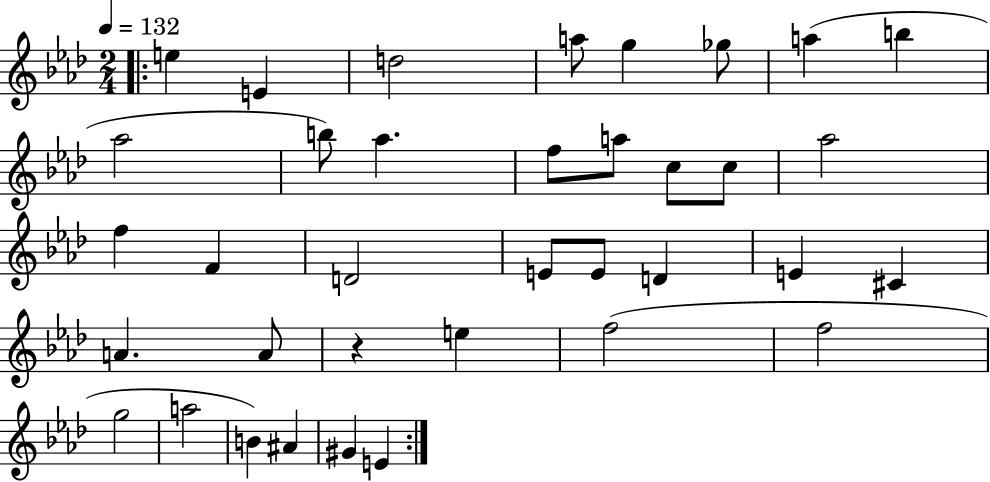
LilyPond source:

{
  \clef treble
  \numericTimeSignature
  \time 2/4
  \key aes \major
  \tempo 4 = 132
  \repeat volta 2 { \bar ".|:" e''4 e'4 | d''2 | a''8 g''4 ges''8 | a''4( b''4 | \break aes''2 | b''8) aes''4. | f''8 a''8 c''8 c''8 | aes''2 | \break f''4 f'4 | d'2 | e'8 e'8 d'4 | e'4 cis'4 | \break a'4. a'8 | r4 e''4 | f''2( | f''2 | \break g''2 | a''2 | b'4) ais'4 | gis'4 e'4 | \break }
}